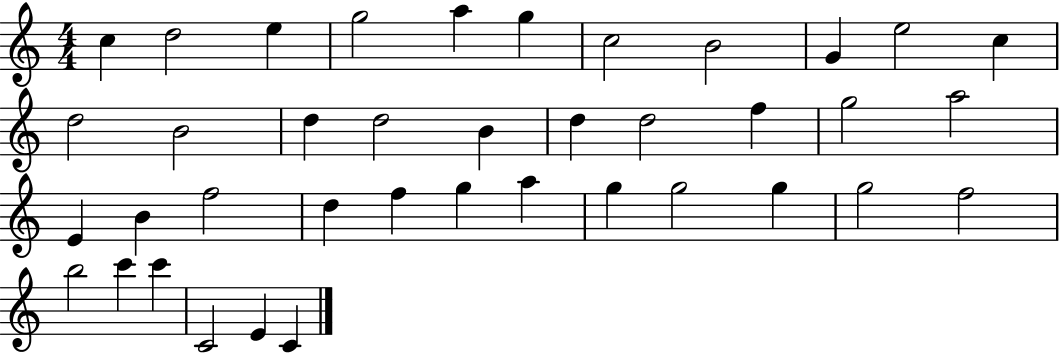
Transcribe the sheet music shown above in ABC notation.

X:1
T:
M:4/4
L:1/8
K:C
c2 d4 e2 | g4 a2 g2 | c4 B4 | G2 e4 c2 |
d4 B4 | d2 d4 B2 | d2 d4 f2 | g4 a4 |
E2 B2 f4 | d2 f2 g2 a2 | g2 g4 g2 | g4 f4 |
b4 c'2 c'2 | C4 E2 C2 |]